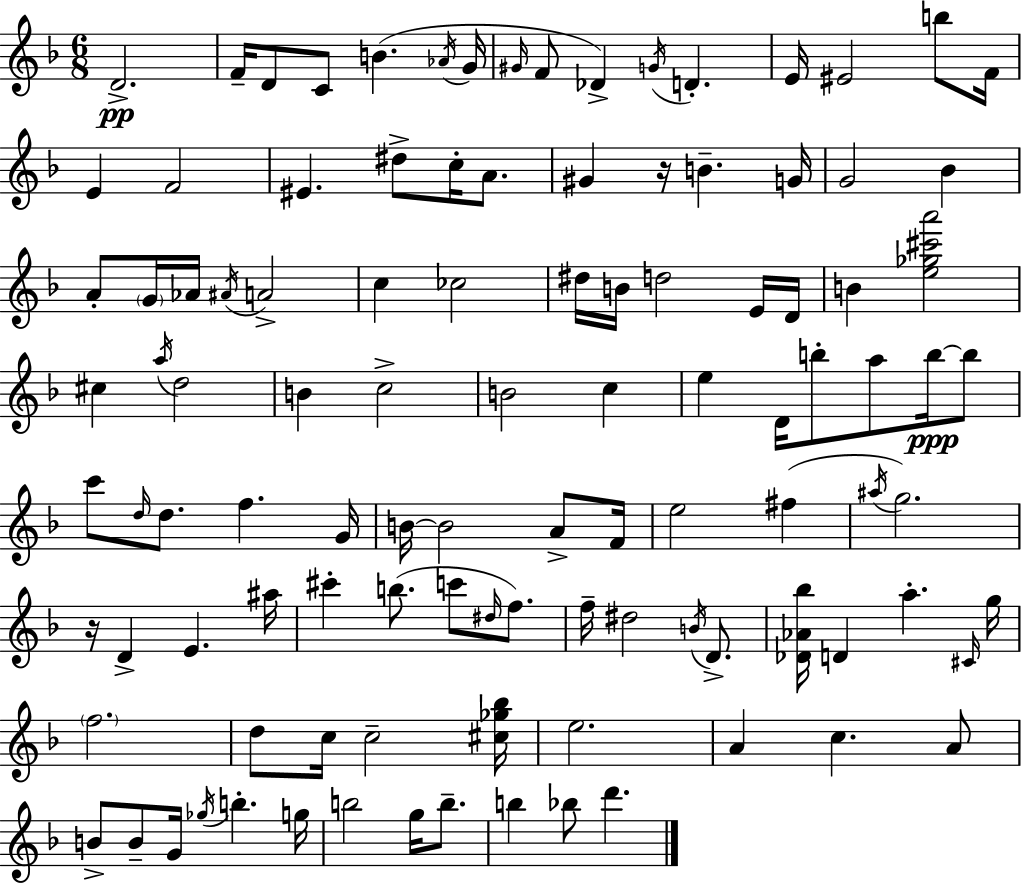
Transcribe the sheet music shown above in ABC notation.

X:1
T:
M:6/8
L:1/8
K:F
!pp!!accent!D6 | !tenuto!F/2 D C (=B3 {/_A/2} G/2 | {^G/2} F !accent!_D2) {/=G/2} .=D3 | E/2 ^E4 =b F/2 |
E2 F4 | ^E3 !accent!^d .c/2 A3/2 | ^G2 z/2 !tenuto!=B3 =G/2 | G4 B2 |
.A G/2 _A/2 {/^A/2} !accent!=A4 | c2 _c4 | ^d/2 =B/2 =d4 E/2 =D/2 | =B2 [e_g^c'a']4 |
^c2 {/a/2} d4 | =B2 !accent!c4 | =B4 c2 | e2 D/2 .=b a !ppp!=b/2- =b |
c' {d/2} d3/2 f3 G/2 | =B/2- =B4 !accent!A F/2 | e4 (^f2 | {/^a/2} g6) |
z/2 !accent!D2 E3 ^a/2 | .^c'2 (=b3/2 =c' {^d/2} f3/2) | !tenuto!f/2 ^d4 {/=B/2} !accent!=D3/2 | [_D_Ab]/2 =D2 .=a3 {^C/2} g/2 |
f6 | d c/2 !tenuto!c4 [^c_gb]/2 | e6 | A2 c3 A |
!accent!=B !tenuto!=B G/2 {/_g/2} .=b3 =g/2 | =b4 g/2 !tenuto!=b3/2 | =b2 _b d'3 |]